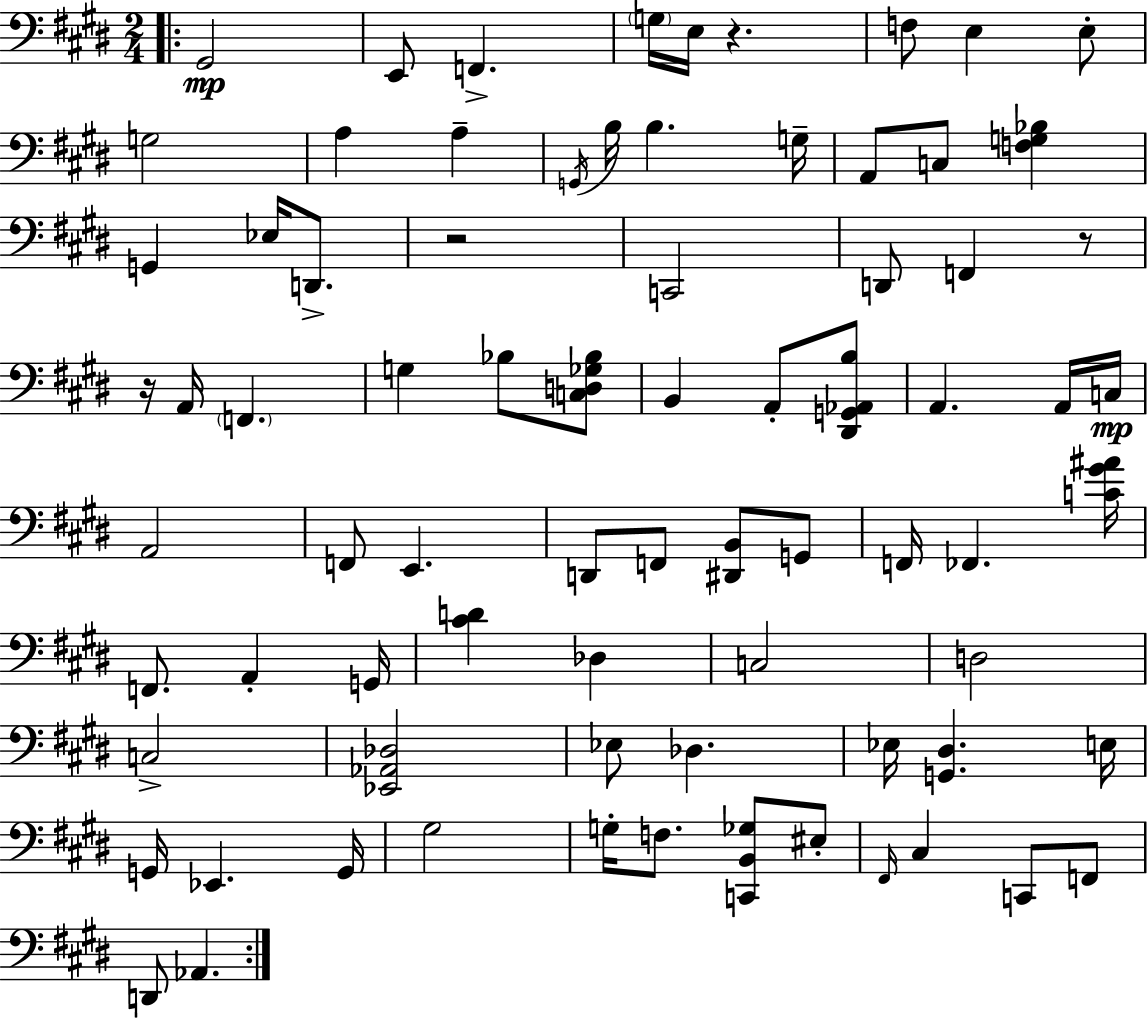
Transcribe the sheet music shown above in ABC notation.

X:1
T:
M:2/4
L:1/8
K:E clef=bass
|: !mp!G,,4 | E,, !accent!=F,,3 | =G,/2 E,/2 z3 | =F, E,2 .E, |
=G,4 | A,2 !tenuto!A,2 | {/=G,,/2} B,/2 B,3 !tenuto!=G,/2 | A,, =C, [=F,=G,_B,]2 |
=G,,2 _E,/2 !accent!=D,,3/2 | z4 | =C,,4 | =D,, =F,,2 z |
z/2 A,,/2 =F,,3 | =G,2 _B, [=C,=D,_G,_B,] | B,,2 .A,, [D,,=G,,_A,,B,] | A,,3 A,,/2 !mp!=C,/2 |
A,,4 | =F,, E,,3 | =D,, =F,, [^D,,B,,] =G,, | =F,,/2 _F,,3 [=CG^A]/2 |
=F,,3/2 .A,,2 =G,,/2 | [C=D]2 _D,2 | =C,4 | =D,4 |
!accent!=C,4 | [_E,,_A,,_D,]4 | _E, _D,3 | _E,/2 [=G,,D,]3 =E,/2 |
=G,,/2 _E,,3 =G,,/2 | G,4 | .=G,/2 =F,3/2 [=C,,B,,_G,] .^E, | {F,,/2} C,2 =C,, =F,, |
=D,, _A,,3 :|